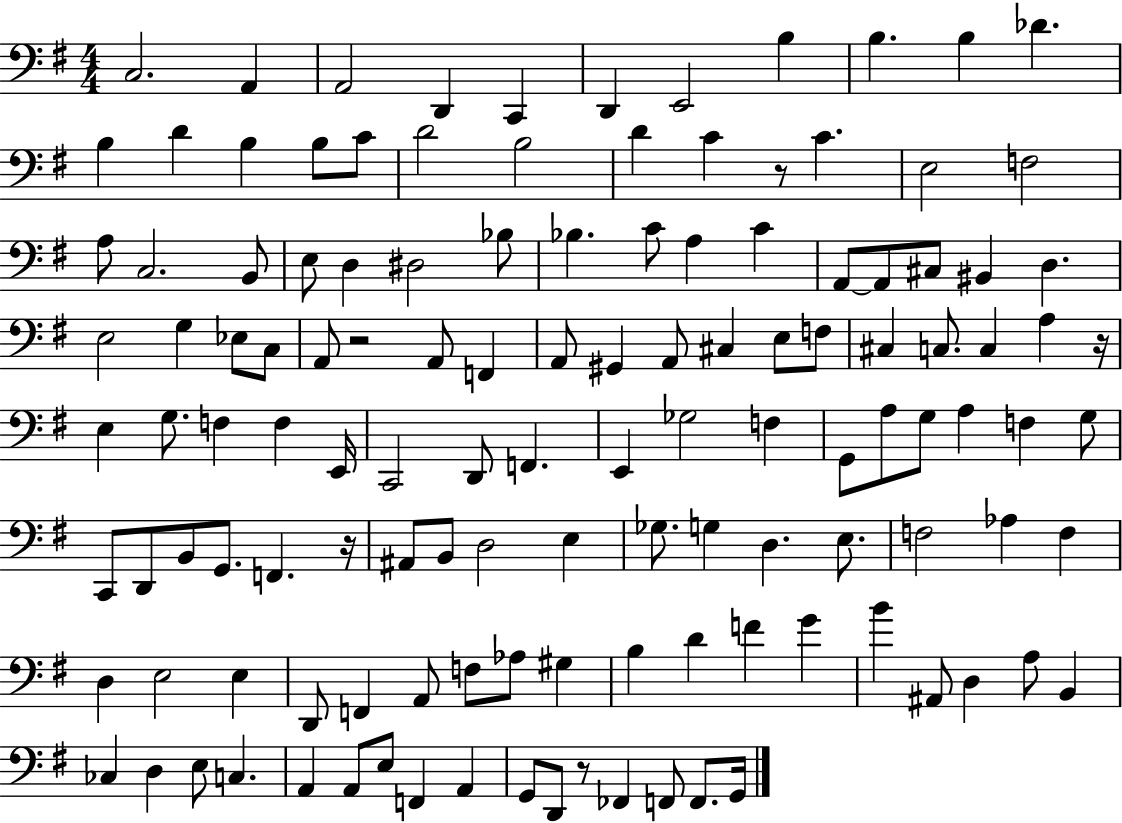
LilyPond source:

{
  \clef bass
  \numericTimeSignature
  \time 4/4
  \key g \major
  c2. a,4 | a,2 d,4 c,4 | d,4 e,2 b4 | b4. b4 des'4. | \break b4 d'4 b4 b8 c'8 | d'2 b2 | d'4 c'4 r8 c'4. | e2 f2 | \break a8 c2. b,8 | e8 d4 dis2 bes8 | bes4. c'8 a4 c'4 | a,8~ a,8 cis8 bis,4 d4. | \break e2 g4 ees8 c8 | a,8 r2 a,8 f,4 | a,8 gis,4 a,8 cis4 e8 f8 | cis4 c8. c4 a4 r16 | \break e4 g8. f4 f4 e,16 | c,2 d,8 f,4. | e,4 ges2 f4 | g,8 a8 g8 a4 f4 g8 | \break c,8 d,8 b,8 g,8. f,4. r16 | ais,8 b,8 d2 e4 | ges8. g4 d4. e8. | f2 aes4 f4 | \break d4 e2 e4 | d,8 f,4 a,8 f8 aes8 gis4 | b4 d'4 f'4 g'4 | b'4 ais,8 d4 a8 b,4 | \break ces4 d4 e8 c4. | a,4 a,8 e8 f,4 a,4 | g,8 d,8 r8 fes,4 f,8 f,8. g,16 | \bar "|."
}